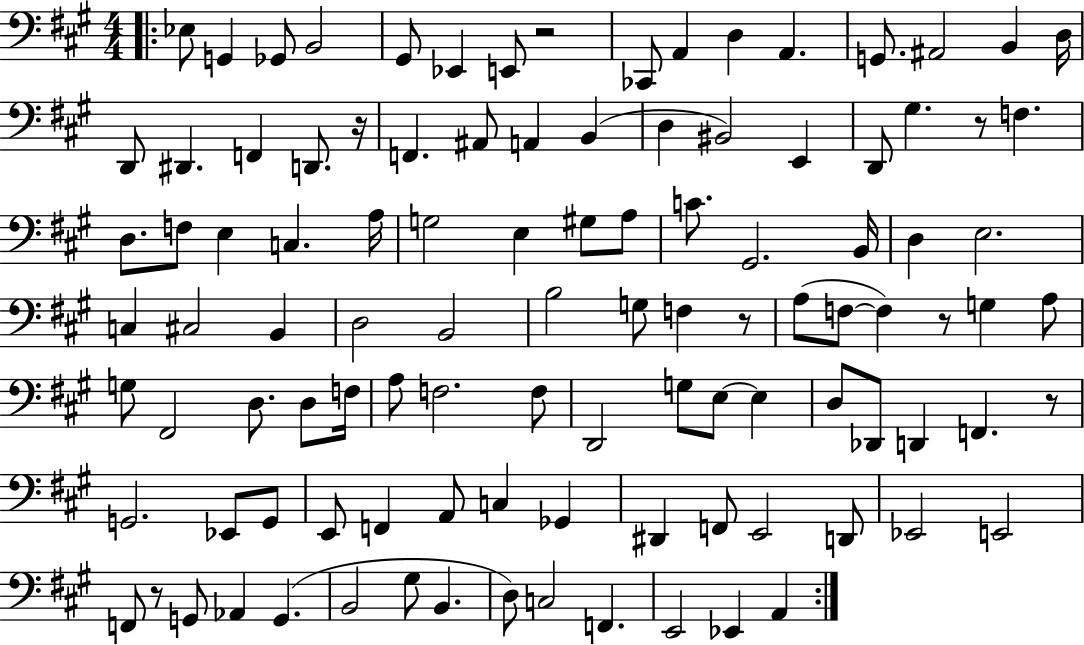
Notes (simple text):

Eb3/e G2/q Gb2/e B2/h G#2/e Eb2/q E2/e R/h Cb2/e A2/q D3/q A2/q. G2/e. A#2/h B2/q D3/s D2/e D#2/q. F2/q D2/e. R/s F2/q. A#2/e A2/q B2/q D3/q B#2/h E2/q D2/e G#3/q. R/e F3/q. D3/e. F3/e E3/q C3/q. A3/s G3/h E3/q G#3/e A3/e C4/e. G#2/h. B2/s D3/q E3/h. C3/q C#3/h B2/q D3/h B2/h B3/h G3/e F3/q R/e A3/e F3/e F3/q R/e G3/q A3/e G3/e F#2/h D3/e. D3/e F3/s A3/e F3/h. F3/e D2/h G3/e E3/e E3/q D3/e Db2/e D2/q F2/q. R/e G2/h. Eb2/e G2/e E2/e F2/q A2/e C3/q Gb2/q D#2/q F2/e E2/h D2/e Eb2/h E2/h F2/e R/e G2/e Ab2/q G2/q. B2/h G#3/e B2/q. D3/e C3/h F2/q. E2/h Eb2/q A2/q